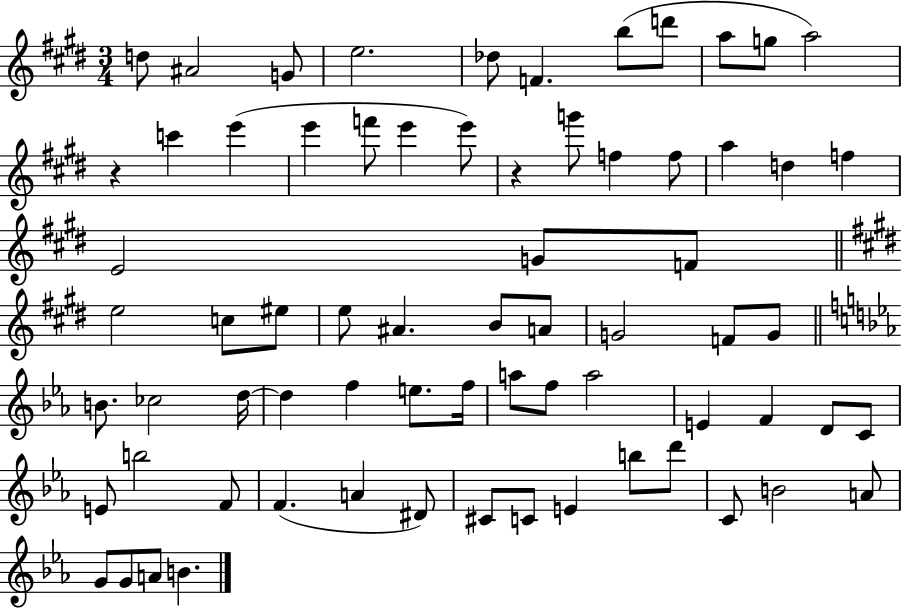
D5/e A#4/h G4/e E5/h. Db5/e F4/q. B5/e D6/e A5/e G5/e A5/h R/q C6/q E6/q E6/q F6/e E6/q E6/e R/q G6/e F5/q F5/e A5/q D5/q F5/q E4/h G4/e F4/e E5/h C5/e E#5/e E5/e A#4/q. B4/e A4/e G4/h F4/e G4/e B4/e. Cb5/h D5/s D5/q F5/q E5/e. F5/s A5/e F5/e A5/h E4/q F4/q D4/e C4/e E4/e B5/h F4/e F4/q. A4/q D#4/e C#4/e C4/e E4/q B5/e D6/e C4/e B4/h A4/e G4/e G4/e A4/e B4/q.